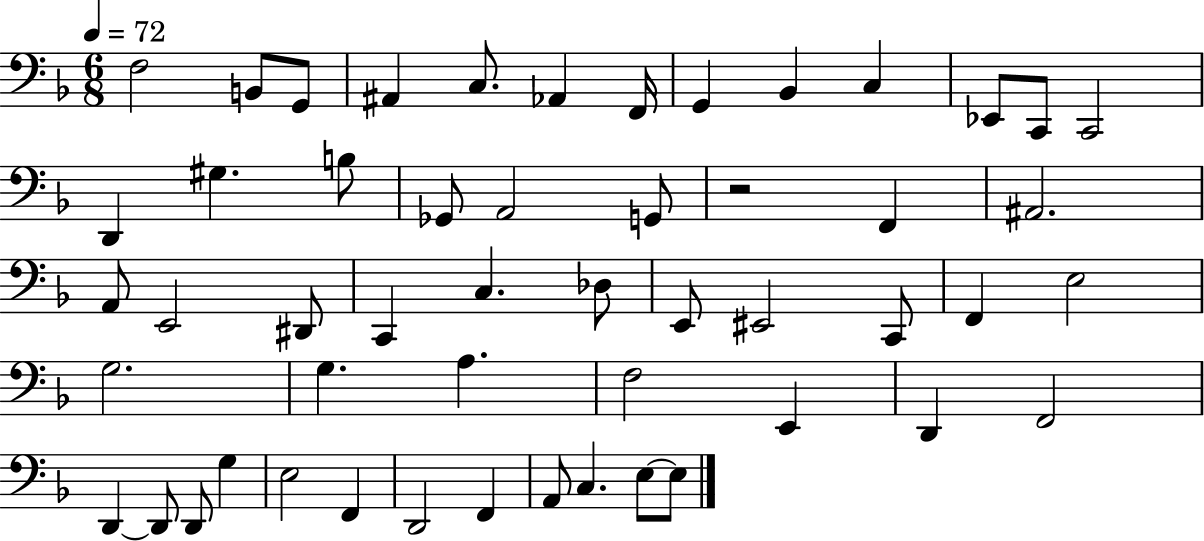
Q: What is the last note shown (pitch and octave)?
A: E3